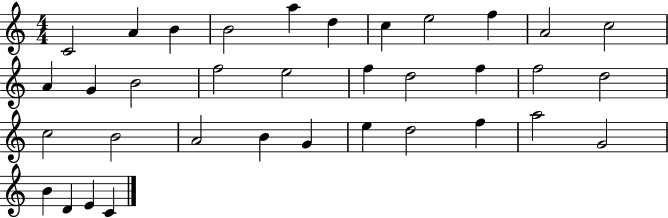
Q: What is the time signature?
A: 4/4